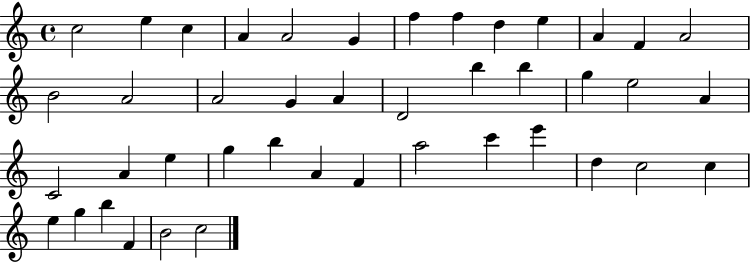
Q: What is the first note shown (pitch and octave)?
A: C5